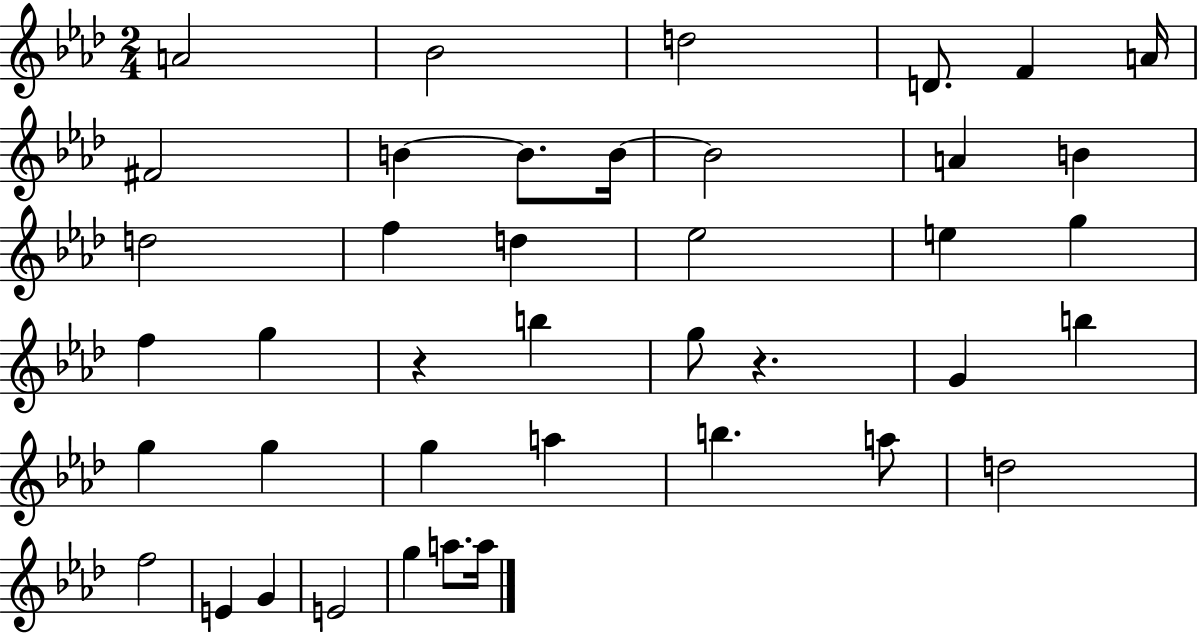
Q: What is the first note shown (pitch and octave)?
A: A4